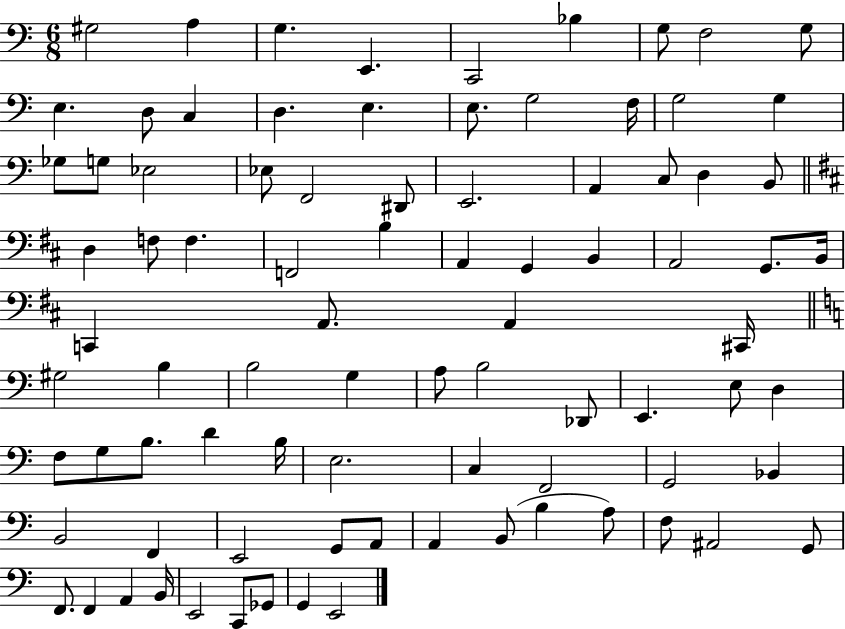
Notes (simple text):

G#3/h A3/q G3/q. E2/q. C2/h Bb3/q G3/e F3/h G3/e E3/q. D3/e C3/q D3/q. E3/q. E3/e. G3/h F3/s G3/h G3/q Gb3/e G3/e Eb3/h Eb3/e F2/h D#2/e E2/h. A2/q C3/e D3/q B2/e D3/q F3/e F3/q. F2/h B3/q A2/q G2/q B2/q A2/h G2/e. B2/s C2/q A2/e. A2/q C#2/s G#3/h B3/q B3/h G3/q A3/e B3/h Db2/e E2/q. E3/e D3/q F3/e G3/e B3/e. D4/q B3/s E3/h. C3/q F2/h G2/h Bb2/q B2/h F2/q E2/h G2/e A2/e A2/q B2/e B3/q A3/e F3/e A#2/h G2/e F2/e. F2/q A2/q B2/s E2/h C2/e Gb2/e G2/q E2/h